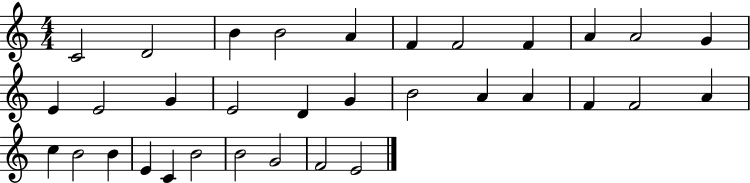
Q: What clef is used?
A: treble